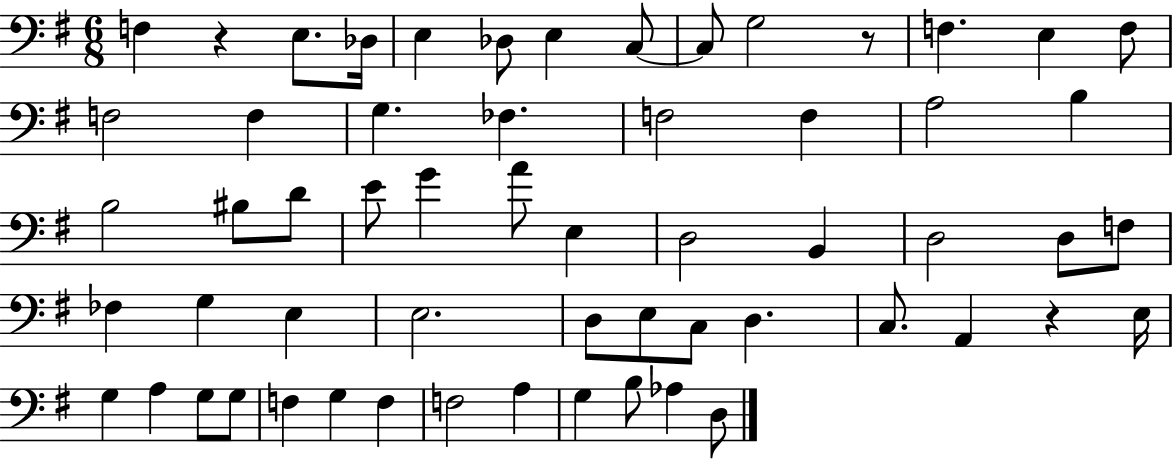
{
  \clef bass
  \numericTimeSignature
  \time 6/8
  \key g \major
  f4 r4 e8. des16 | e4 des8 e4 c8~ | c8 g2 r8 | f4. e4 f8 | \break f2 f4 | g4. fes4. | f2 f4 | a2 b4 | \break b2 bis8 d'8 | e'8 g'4 a'8 e4 | d2 b,4 | d2 d8 f8 | \break fes4 g4 e4 | e2. | d8 e8 c8 d4. | c8. a,4 r4 e16 | \break g4 a4 g8 g8 | f4 g4 f4 | f2 a4 | g4 b8 aes4 d8 | \break \bar "|."
}